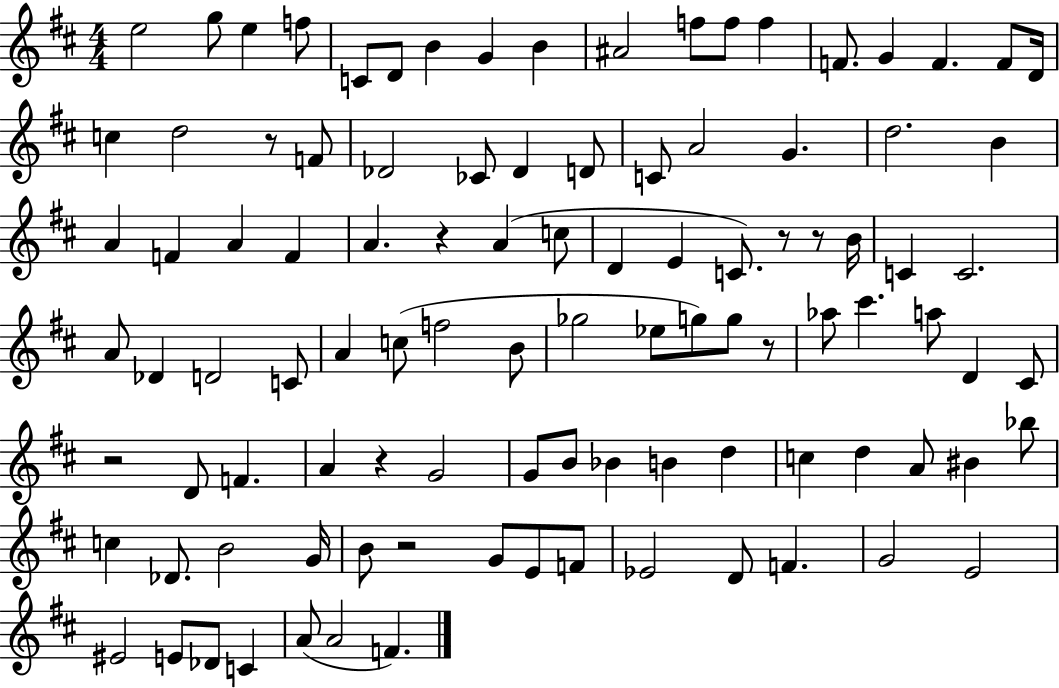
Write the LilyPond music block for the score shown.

{
  \clef treble
  \numericTimeSignature
  \time 4/4
  \key d \major
  e''2 g''8 e''4 f''8 | c'8 d'8 b'4 g'4 b'4 | ais'2 f''8 f''8 f''4 | f'8. g'4 f'4. f'8 d'16 | \break c''4 d''2 r8 f'8 | des'2 ces'8 des'4 d'8 | c'8 a'2 g'4. | d''2. b'4 | \break a'4 f'4 a'4 f'4 | a'4. r4 a'4( c''8 | d'4 e'4 c'8.) r8 r8 b'16 | c'4 c'2. | \break a'8 des'4 d'2 c'8 | a'4 c''8( f''2 b'8 | ges''2 ees''8 g''8) g''8 r8 | aes''8 cis'''4. a''8 d'4 cis'8 | \break r2 d'8 f'4. | a'4 r4 g'2 | g'8 b'8 bes'4 b'4 d''4 | c''4 d''4 a'8 bis'4 bes''8 | \break c''4 des'8. b'2 g'16 | b'8 r2 g'8 e'8 f'8 | ees'2 d'8 f'4. | g'2 e'2 | \break eis'2 e'8 des'8 c'4 | a'8( a'2 f'4.) | \bar "|."
}